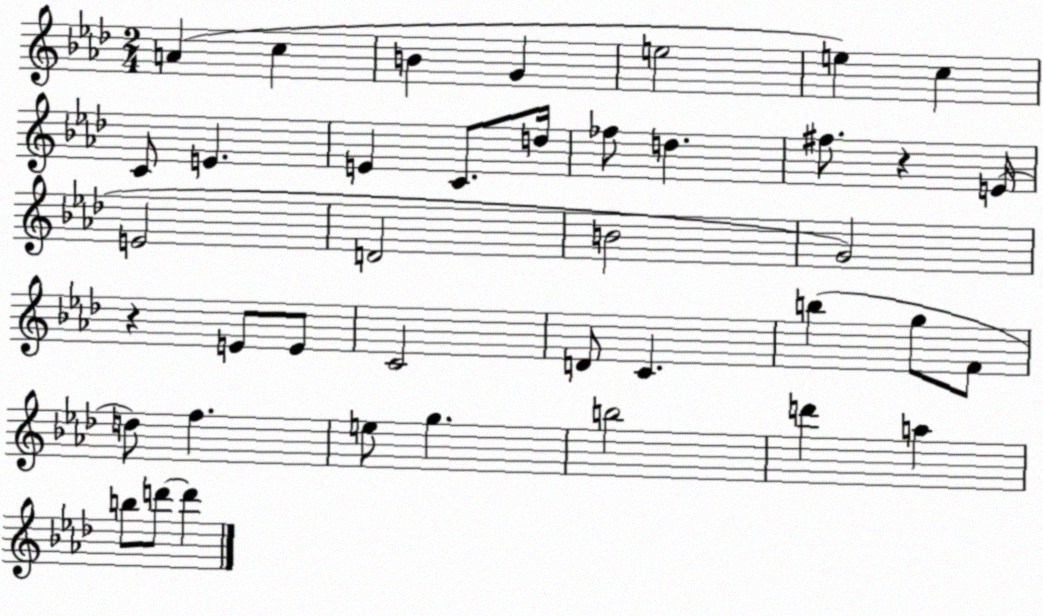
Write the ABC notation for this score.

X:1
T:
M:2/4
L:1/8
K:Ab
(=A2 c2 | =B2 G2 | =e4 | =e2) c2 |
C =E3 | =E2 C3/2 =d/2 | _f =d3 | ^f3/2 z2 (=E/2 |
=E4 | =D4 | =B4 | G4) |
z2 =E =E | C4 | =D C3 | (=b2 g F |
=d) f3 | =e g3 | =b4 | =d'2 =a2 |
=b =d'- =d'2 |]